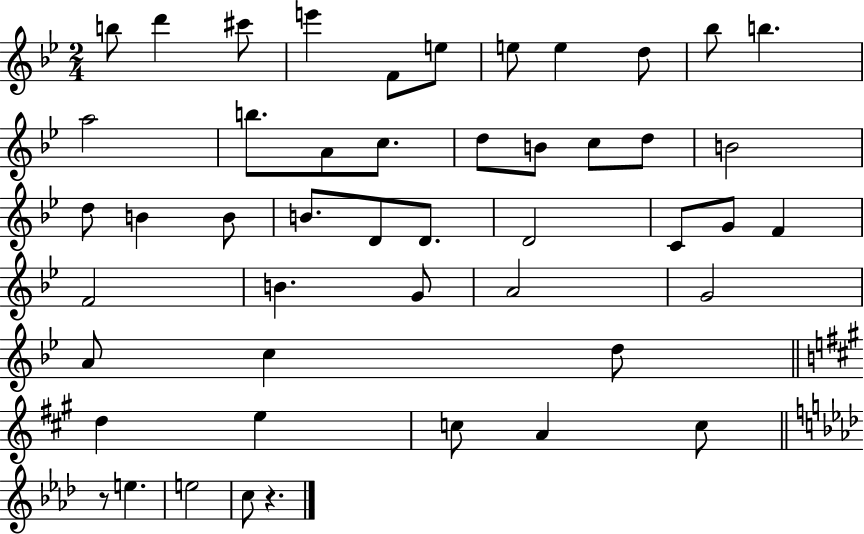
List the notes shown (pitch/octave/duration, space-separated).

B5/e D6/q C#6/e E6/q F4/e E5/e E5/e E5/q D5/e Bb5/e B5/q. A5/h B5/e. A4/e C5/e. D5/e B4/e C5/e D5/e B4/h D5/e B4/q B4/e B4/e. D4/e D4/e. D4/h C4/e G4/e F4/q F4/h B4/q. G4/e A4/h G4/h A4/e C5/q D5/e D5/q E5/q C5/e A4/q C5/e R/e E5/q. E5/h C5/e R/q.